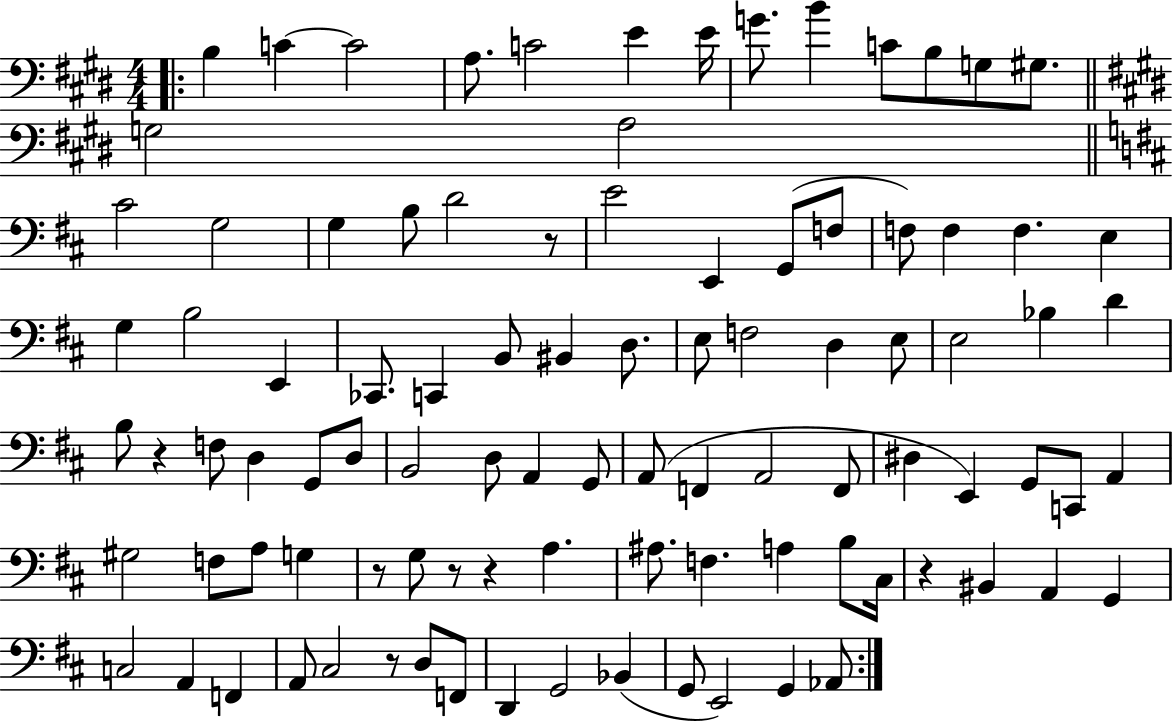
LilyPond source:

{
  \clef bass
  \numericTimeSignature
  \time 4/4
  \key e \major
  \repeat volta 2 { \bar ".|:" b4 c'4~ c'2 | a8. c'2 e'4 e'16 | g'8. b'4 c'8 b8 g8 gis8. | \bar "||" \break \key e \major g2 a2 | \bar "||" \break \key d \major cis'2 g2 | g4 b8 d'2 r8 | e'2 e,4 g,8( f8 | f8) f4 f4. e4 | \break g4 b2 e,4 | ces,8. c,4 b,8 bis,4 d8. | e8 f2 d4 e8 | e2 bes4 d'4 | \break b8 r4 f8 d4 g,8 d8 | b,2 d8 a,4 g,8 | a,8( f,4 a,2 f,8 | dis4 e,4) g,8 c,8 a,4 | \break gis2 f8 a8 g4 | r8 g8 r8 r4 a4. | ais8. f4. a4 b8 cis16 | r4 bis,4 a,4 g,4 | \break c2 a,4 f,4 | a,8 cis2 r8 d8 f,8 | d,4 g,2 bes,4( | g,8 e,2) g,4 aes,8 | \break }
}